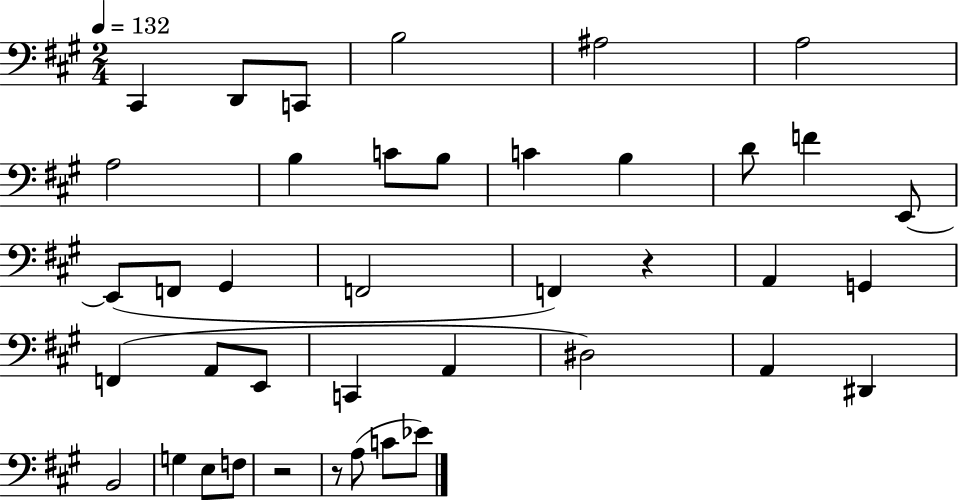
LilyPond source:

{
  \clef bass
  \numericTimeSignature
  \time 2/4
  \key a \major
  \tempo 4 = 132
  cis,4 d,8 c,8 | b2 | ais2 | a2 | \break a2 | b4 c'8 b8 | c'4 b4 | d'8 f'4 e,8~ | \break e,8( f,8 gis,4 | f,2 | f,4) r4 | a,4 g,4 | \break f,4( a,8 e,8 | c,4 a,4 | dis2) | a,4 dis,4 | \break b,2 | g4 e8 f8 | r2 | r8 a8( c'8 ees'8) | \break \bar "|."
}